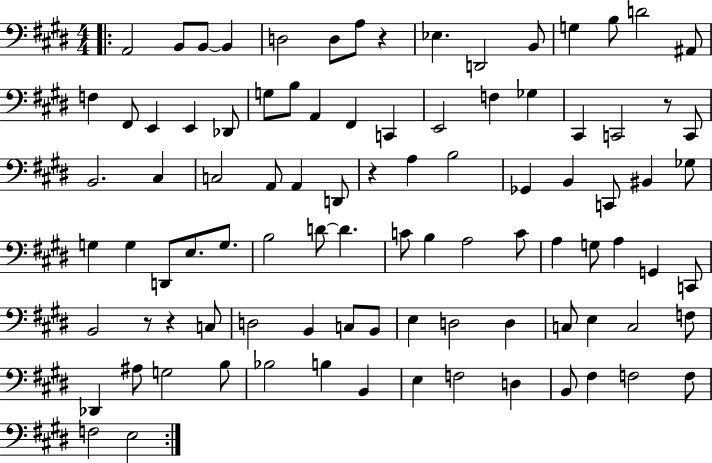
X:1
T:
M:4/4
L:1/8
K:E clef=bass
|: A,,4 B,, B,,- B,,2 | =D,4 =D, A, z2 | _E,3 =D,,4 B,, | =G,2 B, =D4 ^A,, |
=F,2 ^F,, E,,2 E,,2 _D,, | =G, B, A,,2 F,,2 =C,,2 | E,,4 =F,2 _G,2 | C,,2 =C,,4 z =C,, |
B,,6 C,2 | =C,4 A,, A,,2 =D,, | z2 A,2 B,4 | _G,,2 B,,2 =C,, ^B,,2 _G, |
=G,2 =G,2 =D,, E,3/2 =G,3/2 | B,4 =D- =D3 | =C B,2 A,4 =C | A,2 =G, A,2 =G,,2 =C,, |
B,,4 z z2 =C, | =D,4 B,,2 =C, B,, | E,2 =D,4 =D,2 | =C, E,2 =C,4 =F, |
_D,,2 ^A, =G,4 B, | _B,4 =B,2 =B,,2 | E,2 =F,4 =D,2 | B,, F,2 =F,4 =F, |
=F,4 E,4 :|